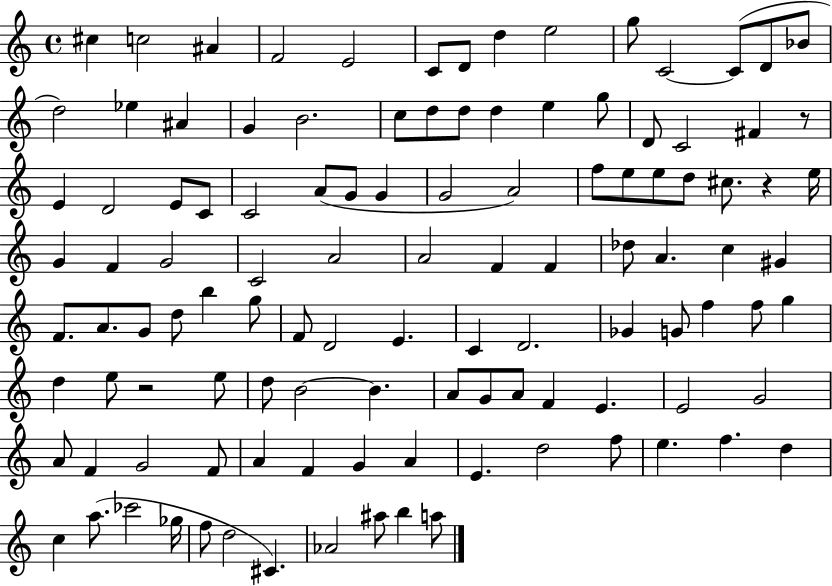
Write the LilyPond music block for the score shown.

{
  \clef treble
  \time 4/4
  \defaultTimeSignature
  \key c \major
  cis''4 c''2 ais'4 | f'2 e'2 | c'8 d'8 d''4 e''2 | g''8 c'2~ c'8( d'8 bes'8 | \break d''2) ees''4 ais'4 | g'4 b'2. | c''8 d''8 d''8 d''4 e''4 g''8 | d'8 c'2 fis'4 r8 | \break e'4 d'2 e'8 c'8 | c'2 a'8( g'8 g'4 | g'2 a'2) | f''8 e''8 e''8 d''8 cis''8. r4 e''16 | \break g'4 f'4 g'2 | c'2 a'2 | a'2 f'4 f'4 | des''8 a'4. c''4 gis'4 | \break f'8. a'8. g'8 d''8 b''4 g''8 | f'8 d'2 e'4. | c'4 d'2. | ges'4 g'8 f''4 f''8 g''4 | \break d''4 e''8 r2 e''8 | d''8 b'2~ b'4. | a'8 g'8 a'8 f'4 e'4. | e'2 g'2 | \break a'8 f'4 g'2 f'8 | a'4 f'4 g'4 a'4 | e'4. d''2 f''8 | e''4. f''4. d''4 | \break c''4 a''8.( ces'''2 ges''16 | f''8 d''2 cis'4.) | aes'2 ais''8 b''4 a''8 | \bar "|."
}